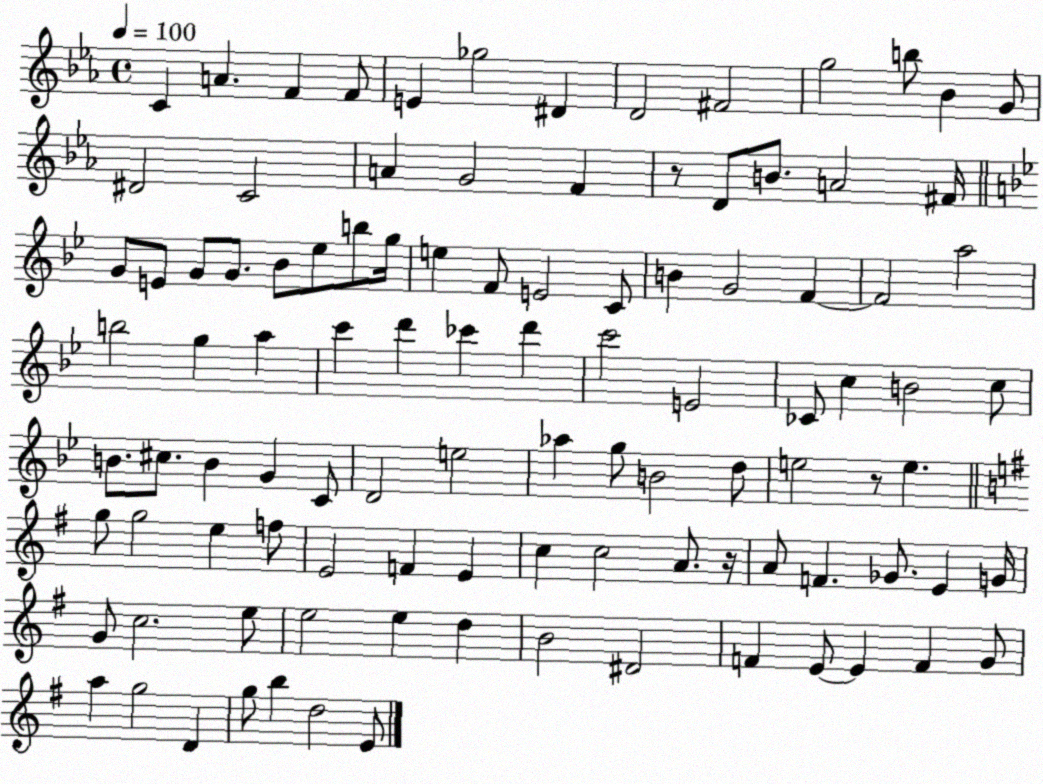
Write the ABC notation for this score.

X:1
T:
M:C
L:1/8
Q:1/4=100
K:Eb
C2 =A3 F2 F | =E2 _g4 ^D2 | D4 ^F4 | g4 =b _B2 G |
^D4 C4 | =A2 G4 F2 | z D =B3/2 =A4 ^F/2 ||
K:Bb
G =E G G3/2 B _e =b g/2 | =e2 F =E4 C | =B2 G4 F2- | F4 a4 |
=b4 g2 a2 | c'2 d'2 _c'2 d'2 | c'4 =E4 | _C =c2 =B4 =c |
=B3/2 ^c3/2 =B2 G2 =C | D4 =e4 | _a2 g =B4 d | =e4 z =e3 ||
K:Em
g g4 e2 =f | E4 =F2 E2 | c2 c4 A3/2 z/2 | A =F3 _G3/2 E2 =G/2 |
G c6 e | e4 e2 d2 | B4 ^D4 | =F2 E- E2 =F2 G |
a2 g4 D2 | g b2 d4 E |]